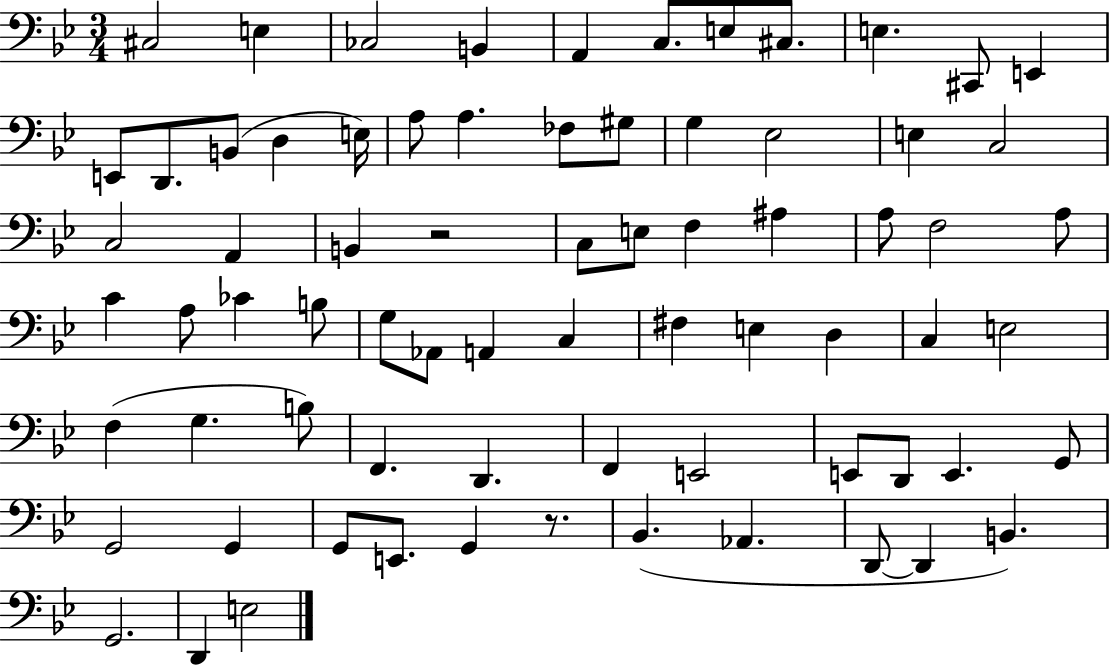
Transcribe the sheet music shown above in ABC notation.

X:1
T:
M:3/4
L:1/8
K:Bb clef=bass
^C,4 =E,2 | _C,4 =B,,2 | A,,2 C,3/2 =E, ^C,3/2 | =E,3 ^C,, =E,,2 |
=E,, D,,3/2 (=B,, D,2 =E,/2) | A, A,3 _F, ^G, | G,2 E,4 | =E,2 C,4 |
C,4 A,,2 | =B,,2 z4 | C, =E, F,2 ^A,2 | A, F,4 A, |
C2 A, _C2 =B, | G, _A,, =A,,2 C,2 | ^F,2 =E,2 D,2 | C,2 =E,4 |
(F,2 G,3 =B,) | F,,3 D,,3 | F,,2 =E,,4 | =E,, D,, =E,,3 G,, |
G,,4 G,,2 | G,, =E,,3/2 G,,2 z3/2 | (B,,3 _A,,3 | D,,- D,,2 =B,,3) |
G,,6 | D,,2 =E,4 |]